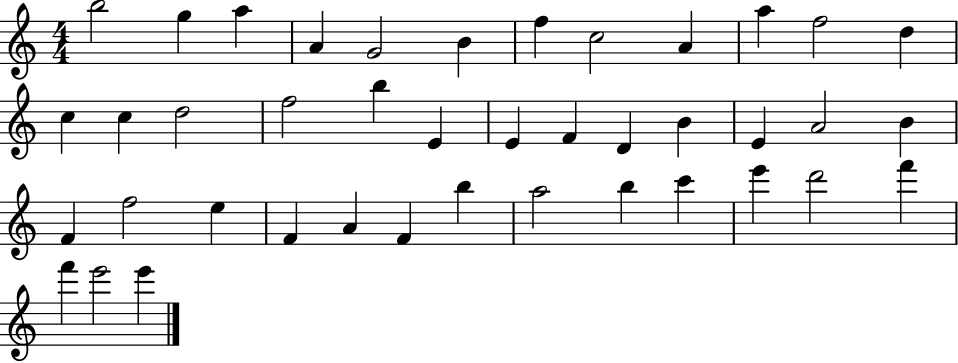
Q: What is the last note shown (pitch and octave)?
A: E6